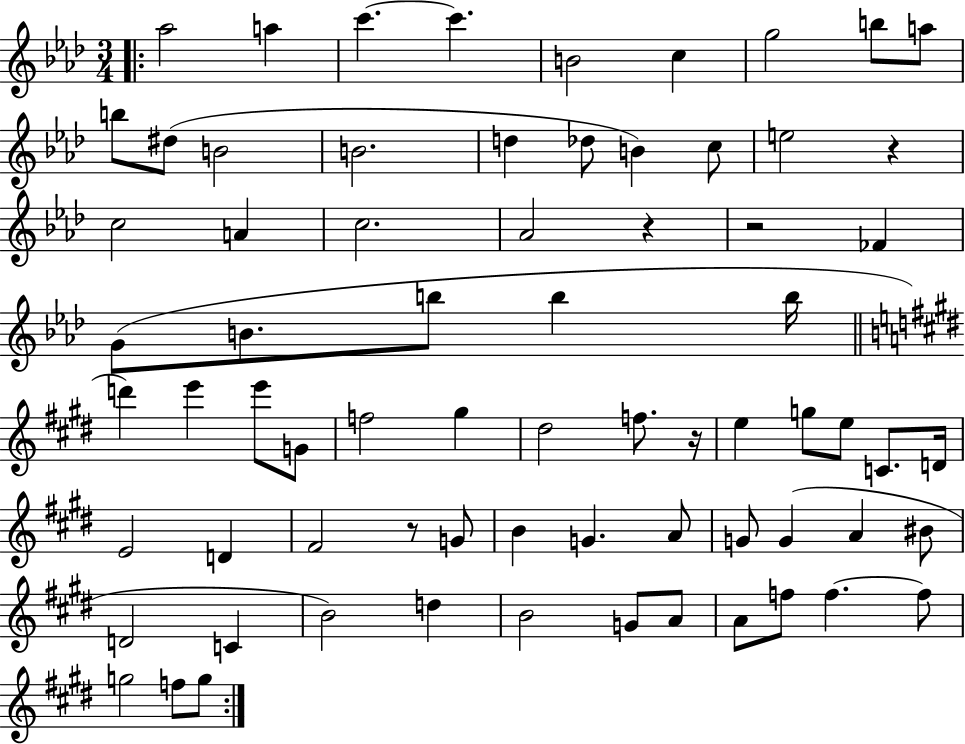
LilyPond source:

{
  \clef treble
  \numericTimeSignature
  \time 3/4
  \key aes \major
  \repeat volta 2 { \bar ".|:" aes''2 a''4 | c'''4.~ c'''4. | b'2 c''4 | g''2 b''8 a''8 | \break b''8 dis''8( b'2 | b'2. | d''4 des''8 b'4) c''8 | e''2 r4 | \break c''2 a'4 | c''2. | aes'2 r4 | r2 fes'4 | \break g'8( b'8. b''8 b''4 b''16 | \bar "||" \break \key e \major d'''4) e'''4 e'''8 g'8 | f''2 gis''4 | dis''2 f''8. r16 | e''4 g''8 e''8 c'8. d'16 | \break e'2 d'4 | fis'2 r8 g'8 | b'4 g'4. a'8 | g'8 g'4( a'4 bis'8 | \break d'2 c'4 | b'2) d''4 | b'2 g'8 a'8 | a'8 f''8 f''4.~ f''8 | \break g''2 f''8 g''8 | }
}